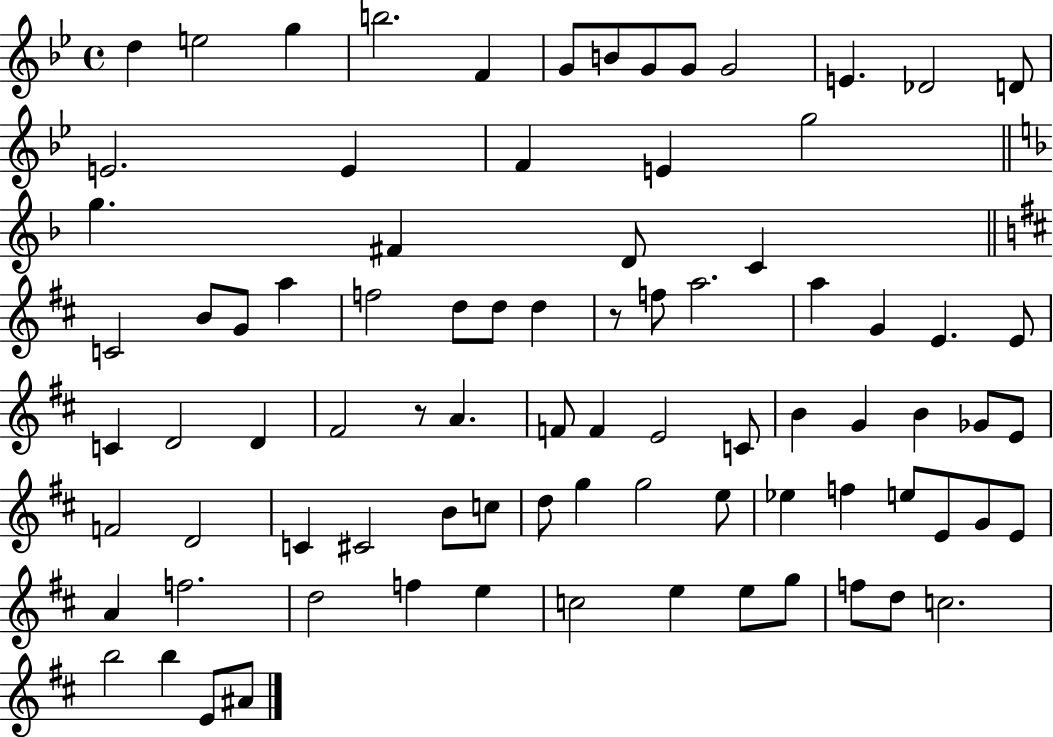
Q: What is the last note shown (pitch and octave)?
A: A#4